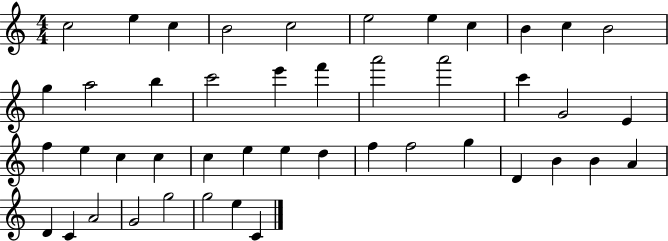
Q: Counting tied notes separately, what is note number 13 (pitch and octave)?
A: A5